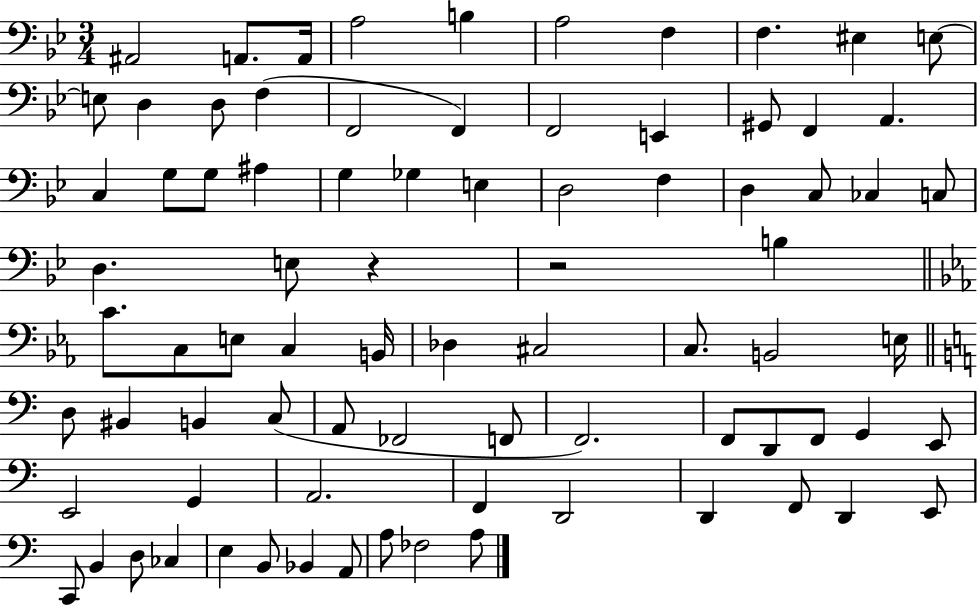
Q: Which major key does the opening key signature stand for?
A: Bb major